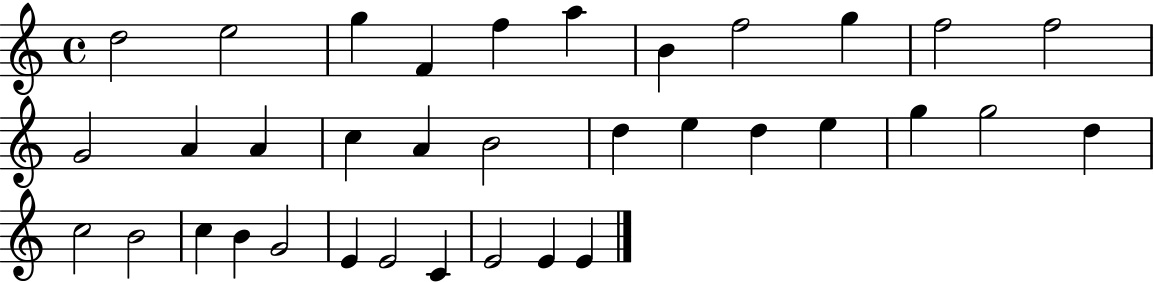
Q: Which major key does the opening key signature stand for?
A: C major